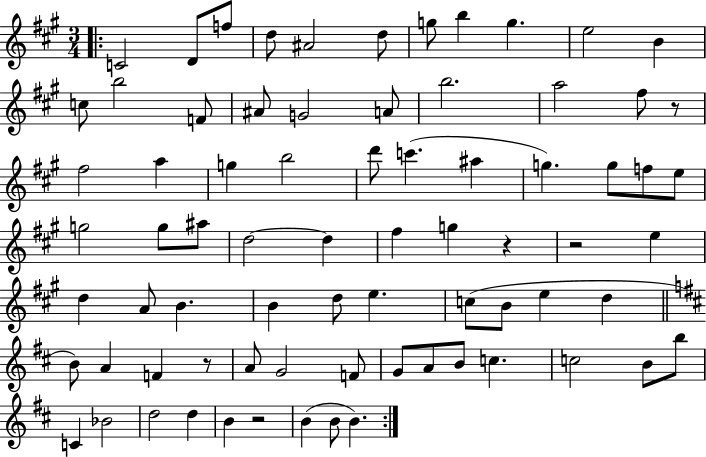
C4/h D4/e F5/e D5/e A#4/h D5/e G5/e B5/q G5/q. E5/h B4/q C5/e B5/h F4/e A#4/e G4/h A4/e B5/h. A5/h F#5/e R/e F#5/h A5/q G5/q B5/h D6/e C6/q. A#5/q G5/q. G5/e F5/e E5/e G5/h G5/e A#5/e D5/h D5/q F#5/q G5/q R/q R/h E5/q D5/q A4/e B4/q. B4/q D5/e E5/q. C5/e B4/e E5/q D5/q B4/e A4/q F4/q R/e A4/e G4/h F4/e G4/e A4/e B4/e C5/q. C5/h B4/e B5/e C4/q Bb4/h D5/h D5/q B4/q R/h B4/q B4/e B4/q.